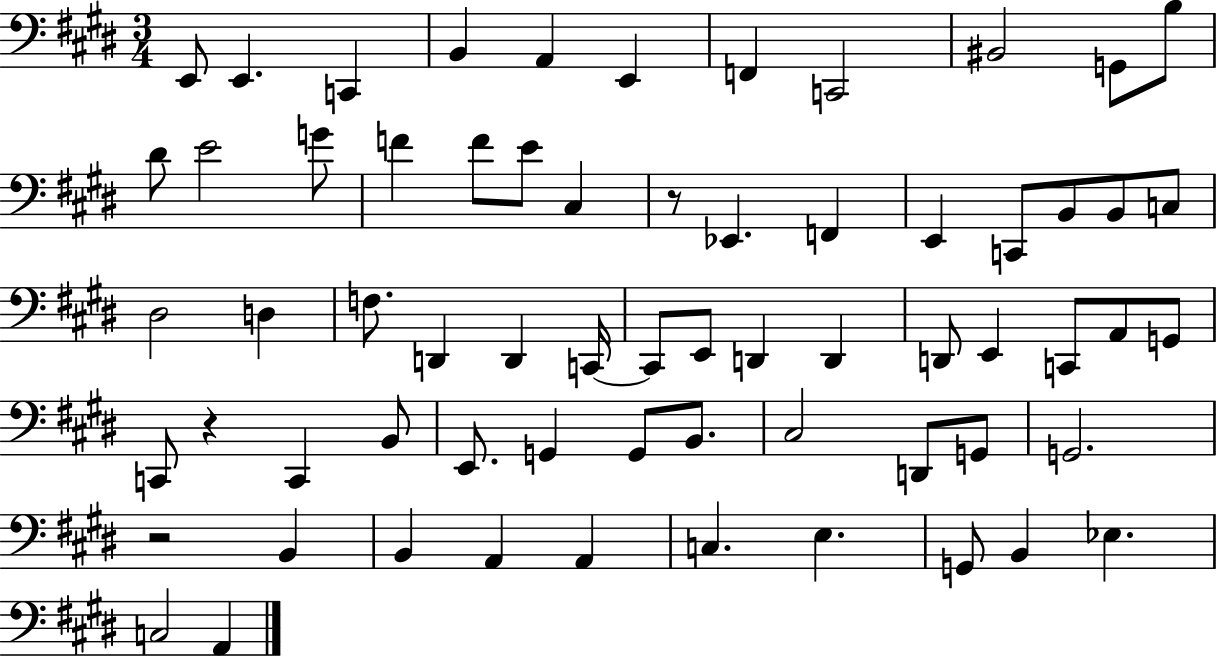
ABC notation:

X:1
T:
M:3/4
L:1/8
K:E clef=bass
E,, E,,3 =C,,2 | B,,2 A,,2 E,,2 | =F,,2 =C,,4 | ^B,,4 =G,, =B, |
D E4 =G | =F2 =F E C,2 | z _E,,3 =F,,2 | E,,2 =C,, B,, B,, =C, |
D,4 =D,2 | =F,3/2 =D,,2 =D,,2 =C,,/2- | =C,, E,, =D,,2 =D,,2 | =D,, E,,2 =C,, A,, =G,, |
=C,, z2 =C,,2 B,, | E,,3/2 =G,,2 =G,, B,,3/2 | C,4 =D,, =G,, | =G,,6 |
z4 B,,2 | B,,2 A,,2 A,,2 | =C,3 E,3 | =G,, B,,2 _E,3 |
=C,4 A,,2 |]